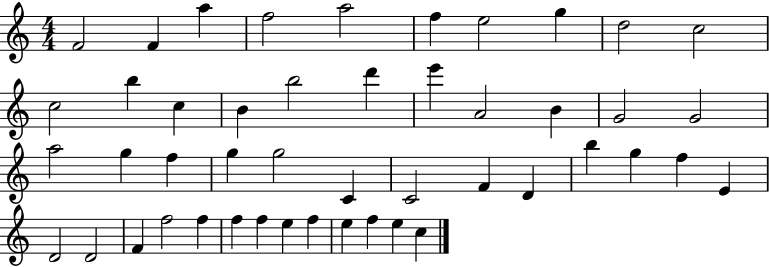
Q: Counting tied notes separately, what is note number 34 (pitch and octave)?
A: E4